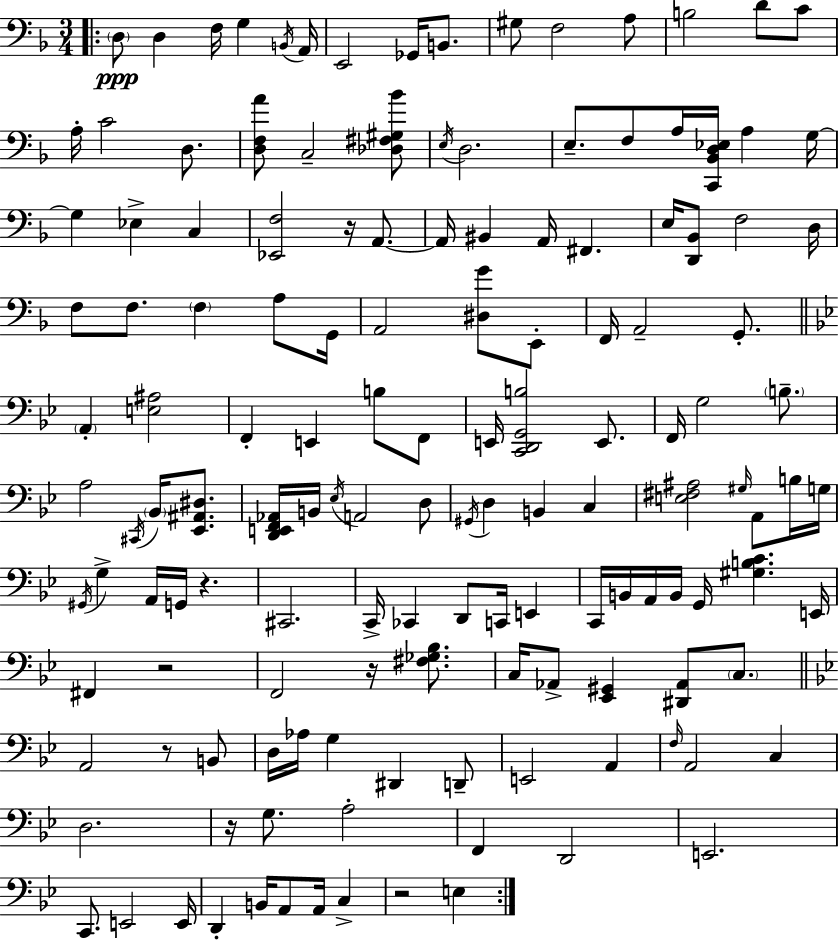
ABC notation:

X:1
T:
M:3/4
L:1/8
K:F clef=bass
|: !ppp!D, D,2 F,/2 G,2 {/=B,,/2} A,,/2 | E,,4 _G,,/2 =B,,3/2 | ^G, F,4 A, | =B,4 D C |
.A,/2 C4 D,3/2 | [D,F,A] !tenuto!C,4 [_D,^F,^G,B] | {/E,/2} D,6 | !tenuto!E,3/2 F, A,/2 [C,,B,,D,_E,]/2 A,2 G,/2- |
G,2 !accent!_E,2 C,2 | [_E,,F,]4 z/2 A,,3/2- | A,,/2 ^B,,2 A,,/2 ^F,,3 | E,/2 [D,,B,,] F,4 D,/2 |
F, F,3/2 F,2 A, G,,/2 | A,,4 [^D,G] .E,, | F,,/2 !tenuto!A,,4 .G,,3/2 ||
K:Bb clef=bass
.A,,2 [=E,^A,]4 | .F,,2 =E,,2 =B, F,, | =E,,/2 [C,,D,,G,,=B,]4 =E,,3/2 | F,,/2 G,4 !tenuto!=B,3/2 |
A,4 {/^C,,/2} B,,/2 [E,,^A,,^D,]3/2 | [D,,=E,,F,,_A,,]/2 =B,,/2 {/_E,/2} =A,,4 D, | {/^G,,/2} D,2 =B,,2 C,2 | [=E,^F,^A,]4 {^G,/2} =A,, =B,/2 =G,/2 |
{/^G,,/2} !accent!=G,2 A,,/2 =G,,/2 z3 | ^C,,6 | !accent!C,,/2 _C,,2 D,, =C,,/2 =E,,2 | C,,/2 =B,,/2 A,,/2 =B,,/2 G,,/2 [^G,=B,C]3 =E,,/2 |
^F,,2 z4 | F,,4 z/2 [^F,_G,B,]3/2 | C,/2 !accent!_A,, [E,,^G,,]2 [^D,,_A,,] C,3/2 ||
K:Gm clef=bass
A,,4 z =B,, | D,/2 _A,/2 G,2 ^D,,2 !tenuto!=D,, | =E,,4 A,,2 | {F,/2} A,,4 C,2 |
D,6 | z/2 G,3/2 .A,4 | F,,2 D,,4 | =E,,6 |
C,,3/2 =E,,4 =E,,/2 | .D,,2 =B,,/2 A,, A,,/2 !accent!C,2 | z4 =E,2 :|